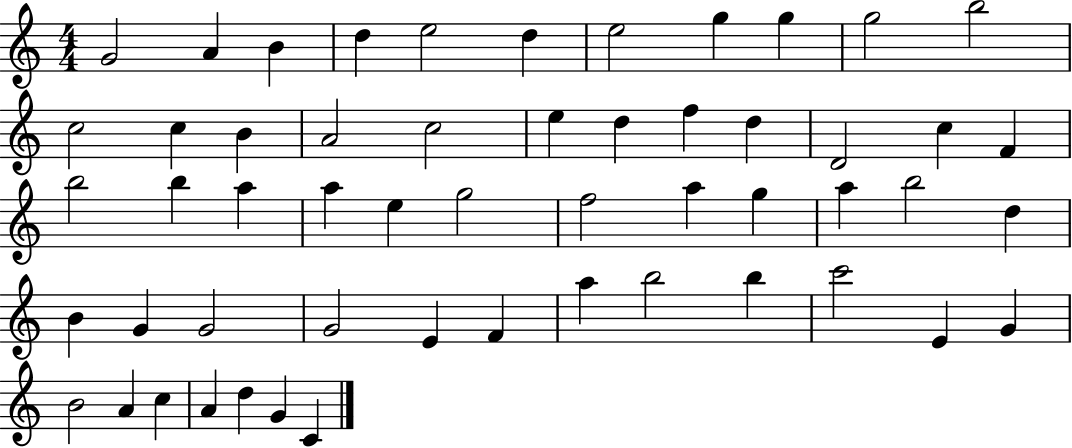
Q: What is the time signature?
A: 4/4